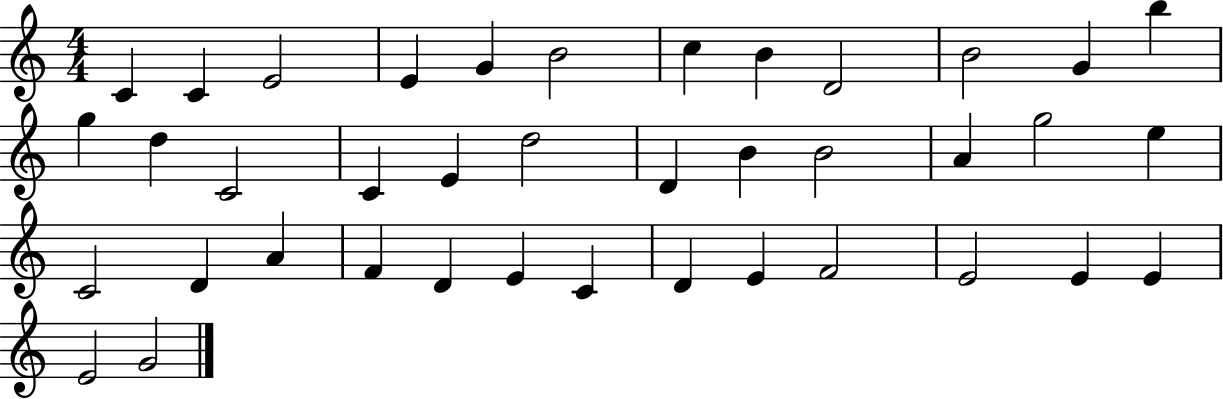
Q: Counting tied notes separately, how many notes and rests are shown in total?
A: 39